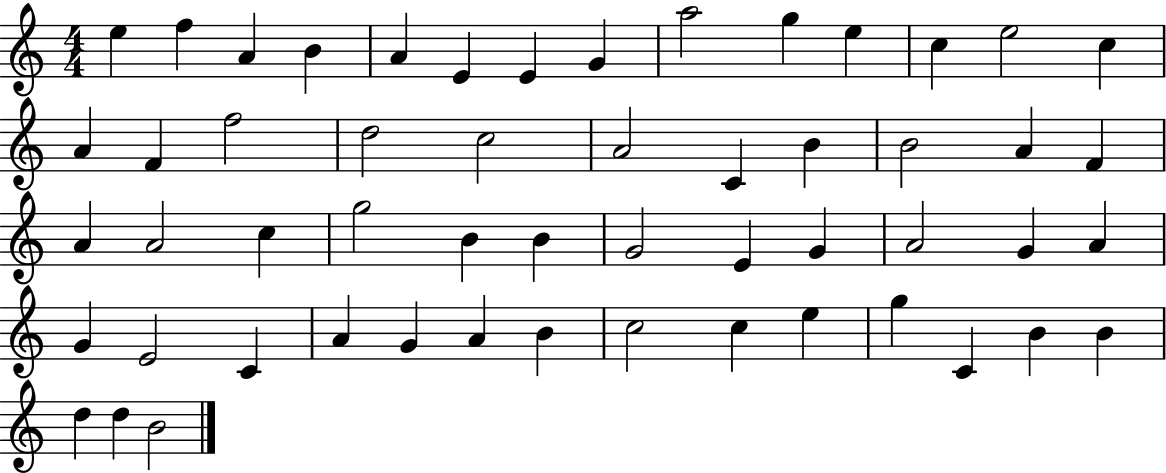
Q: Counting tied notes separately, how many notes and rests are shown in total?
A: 54